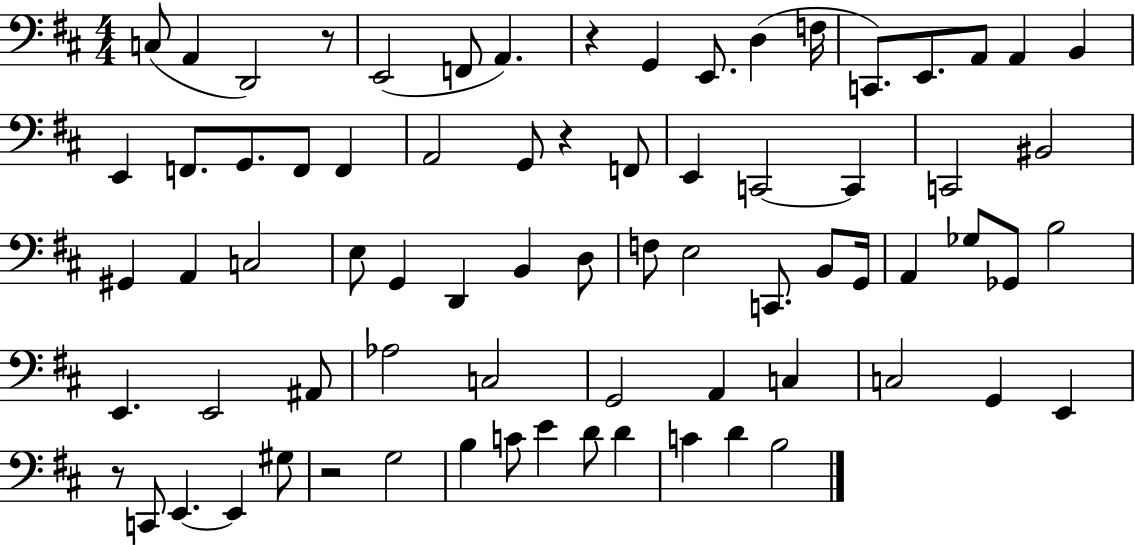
C3/e A2/q D2/h R/e E2/h F2/e A2/q. R/q G2/q E2/e. D3/q F3/s C2/e. E2/e. A2/e A2/q B2/q E2/q F2/e. G2/e. F2/e F2/q A2/h G2/e R/q F2/e E2/q C2/h C2/q C2/h B#2/h G#2/q A2/q C3/h E3/e G2/q D2/q B2/q D3/e F3/e E3/h C2/e. B2/e G2/s A2/q Gb3/e Gb2/e B3/h E2/q. E2/h A#2/e Ab3/h C3/h G2/h A2/q C3/q C3/h G2/q E2/q R/e C2/e E2/q. E2/q G#3/e R/h G3/h B3/q C4/e E4/q D4/e D4/q C4/q D4/q B3/h